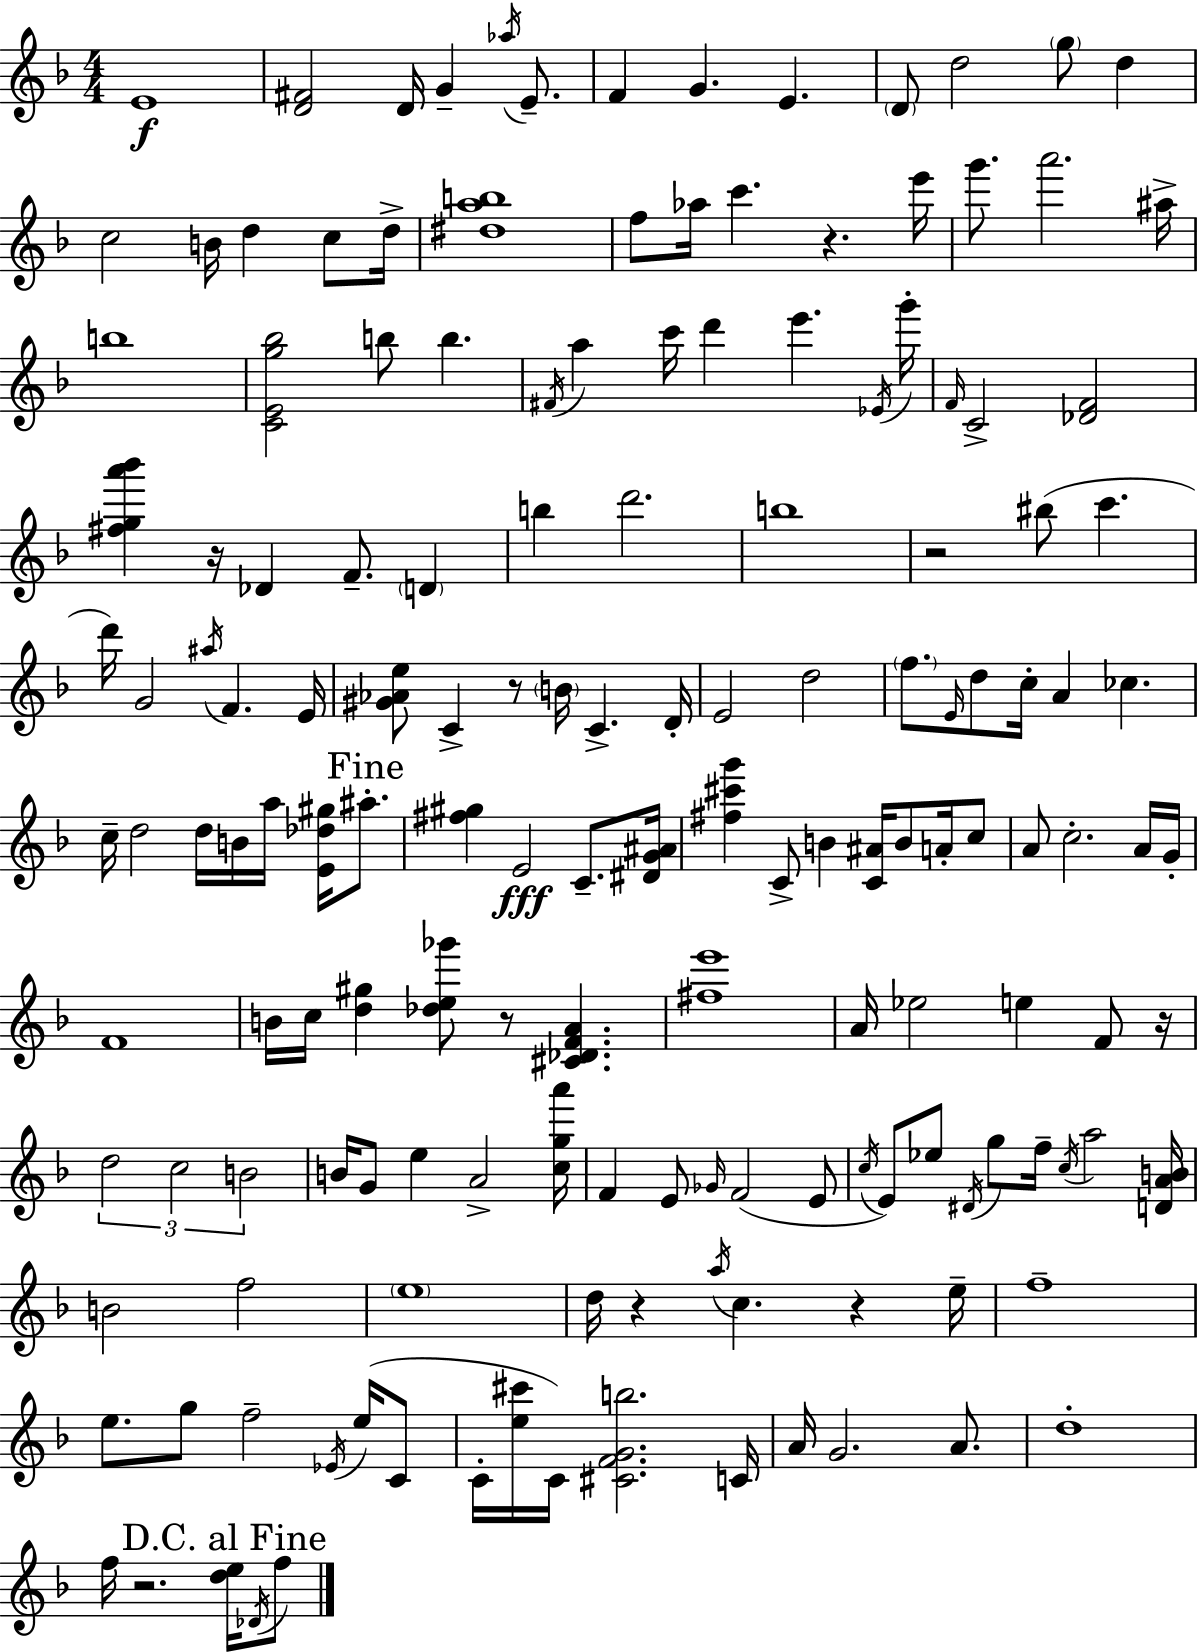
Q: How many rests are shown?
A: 9